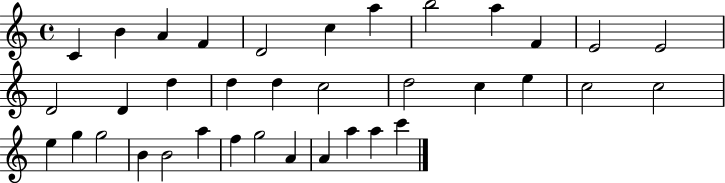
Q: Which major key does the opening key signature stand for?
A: C major